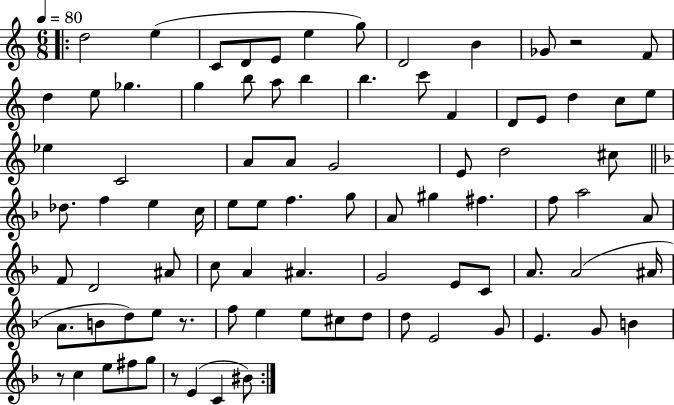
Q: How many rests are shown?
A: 4